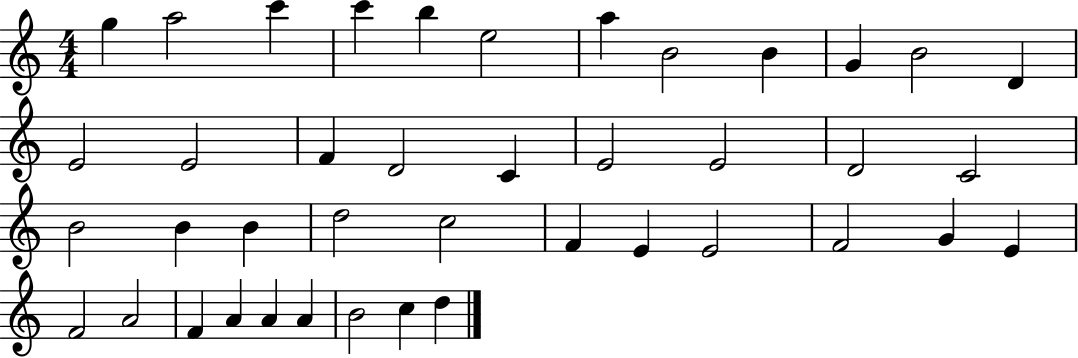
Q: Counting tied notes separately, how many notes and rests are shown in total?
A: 41